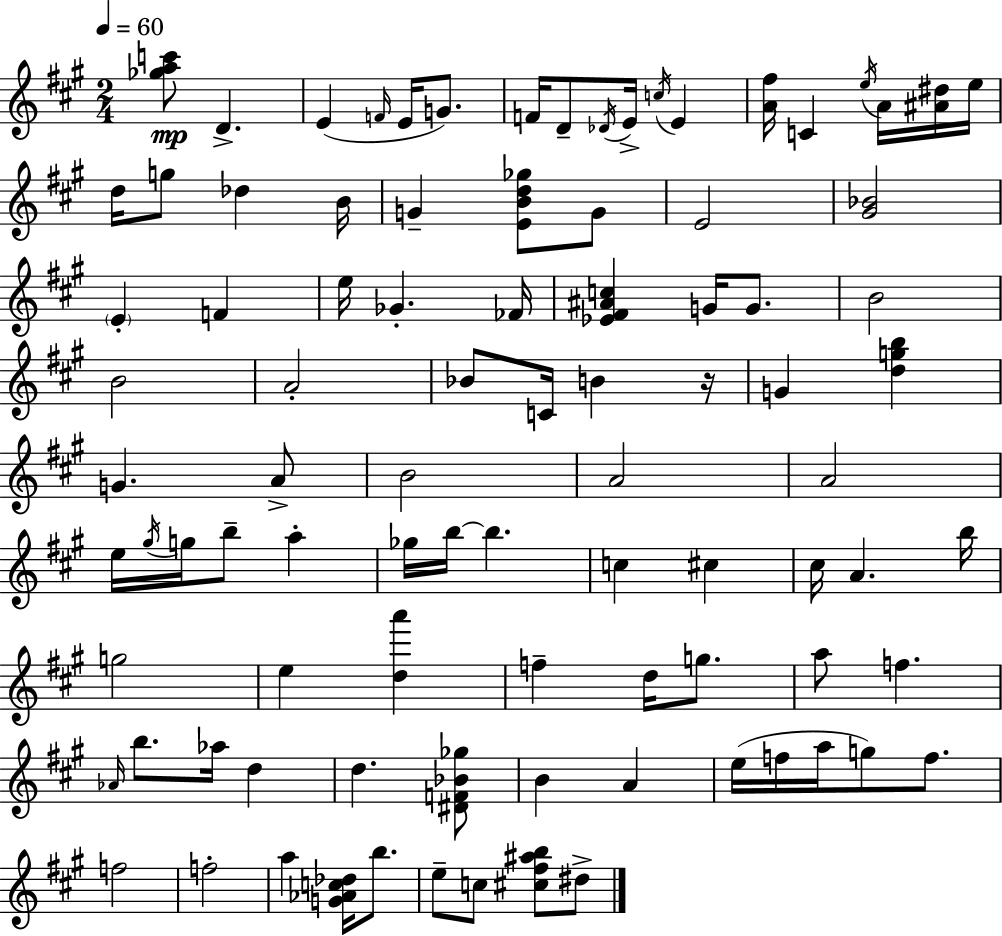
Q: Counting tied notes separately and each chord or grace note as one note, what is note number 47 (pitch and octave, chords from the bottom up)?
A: A4